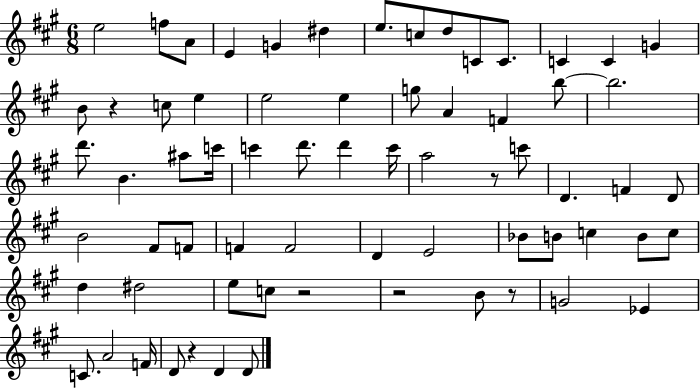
{
  \clef treble
  \numericTimeSignature
  \time 6/8
  \key a \major
  e''2 f''8 a'8 | e'4 g'4 dis''4 | e''8. c''8 d''8 c'8 c'8. | c'4 c'4 g'4 | \break b'8 r4 c''8 e''4 | e''2 e''4 | g''8 a'4 f'4 b''8~ | b''2. | \break d'''8. b'4. ais''8 c'''16 | c'''4 d'''8. d'''4 c'''16 | a''2 r8 c'''8 | d'4. f'4 d'8 | \break b'2 fis'8 f'8 | f'4 f'2 | d'4 e'2 | bes'8 b'8 c''4 b'8 c''8 | \break d''4 dis''2 | e''8 c''8 r2 | r2 b'8 r8 | g'2 ees'4 | \break c'8. a'2 f'16 | d'8 r4 d'4 d'8 | \bar "|."
}